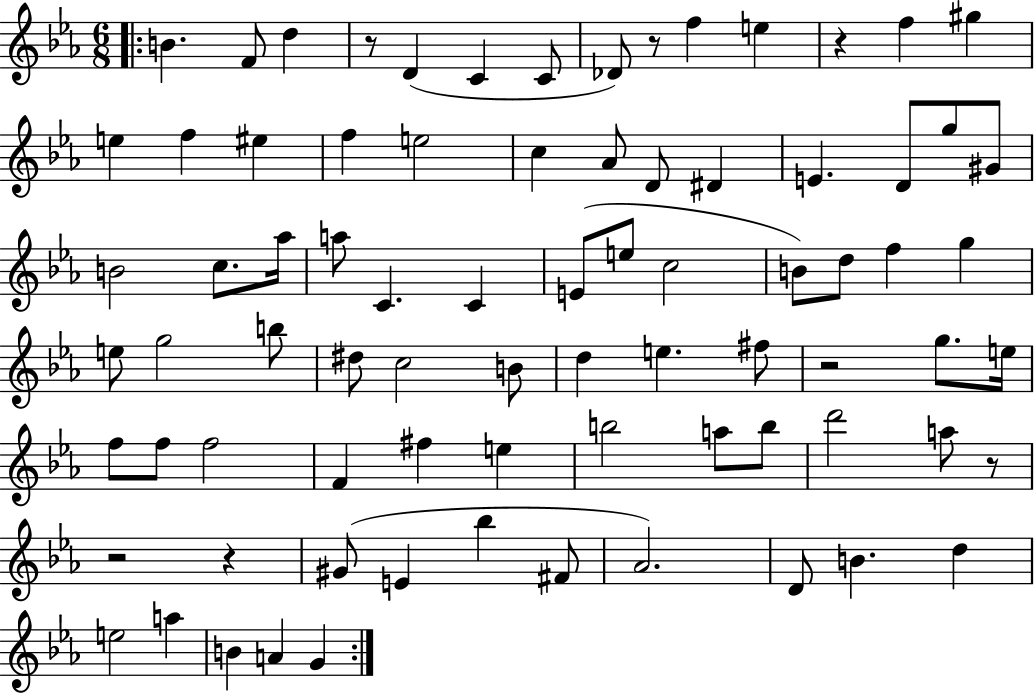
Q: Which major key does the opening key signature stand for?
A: Eb major